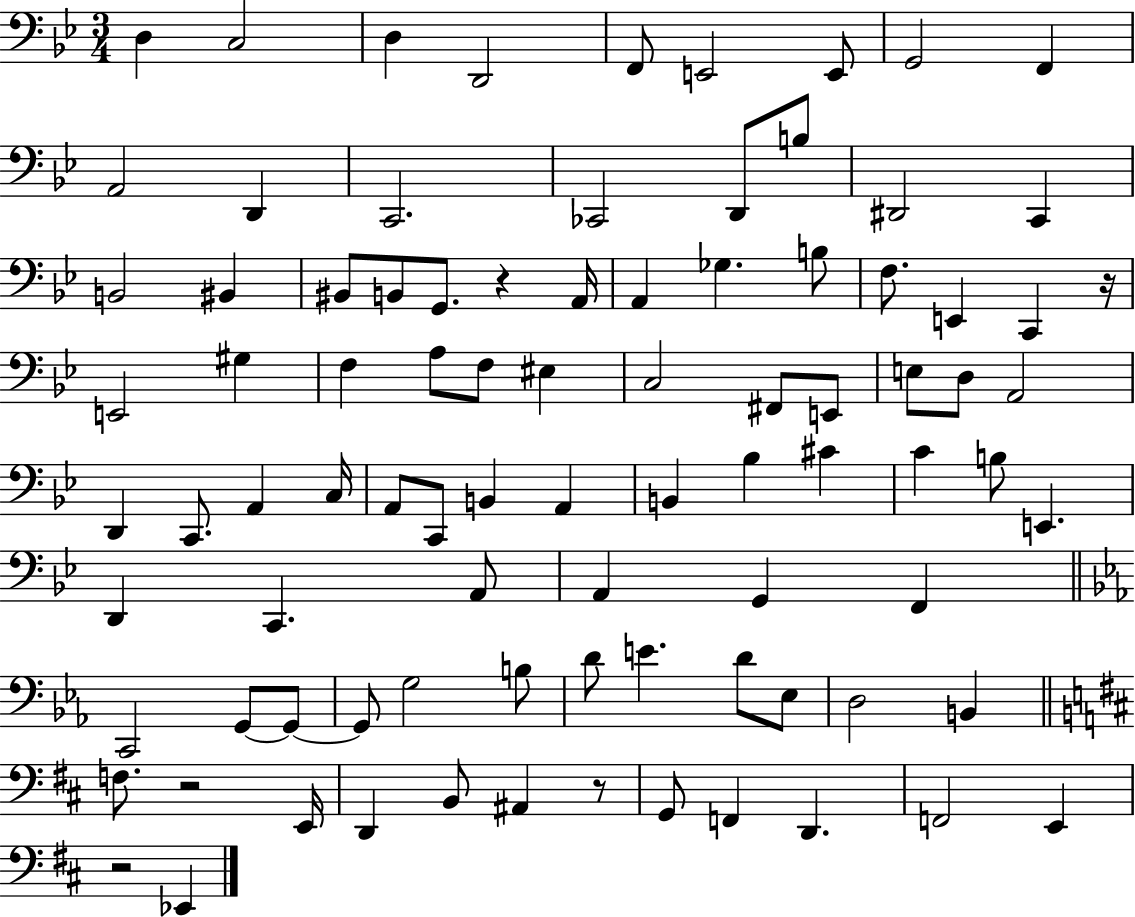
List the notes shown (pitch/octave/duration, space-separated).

D3/q C3/h D3/q D2/h F2/e E2/h E2/e G2/h F2/q A2/h D2/q C2/h. Cb2/h D2/e B3/e D#2/h C2/q B2/h B#2/q B#2/e B2/e G2/e. R/q A2/s A2/q Gb3/q. B3/e F3/e. E2/q C2/q R/s E2/h G#3/q F3/q A3/e F3/e E#3/q C3/h F#2/e E2/e E3/e D3/e A2/h D2/q C2/e. A2/q C3/s A2/e C2/e B2/q A2/q B2/q Bb3/q C#4/q C4/q B3/e E2/q. D2/q C2/q. A2/e A2/q G2/q F2/q C2/h G2/e G2/e G2/e G3/h B3/e D4/e E4/q. D4/e Eb3/e D3/h B2/q F3/e. R/h E2/s D2/q B2/e A#2/q R/e G2/e F2/q D2/q. F2/h E2/q R/h Eb2/q